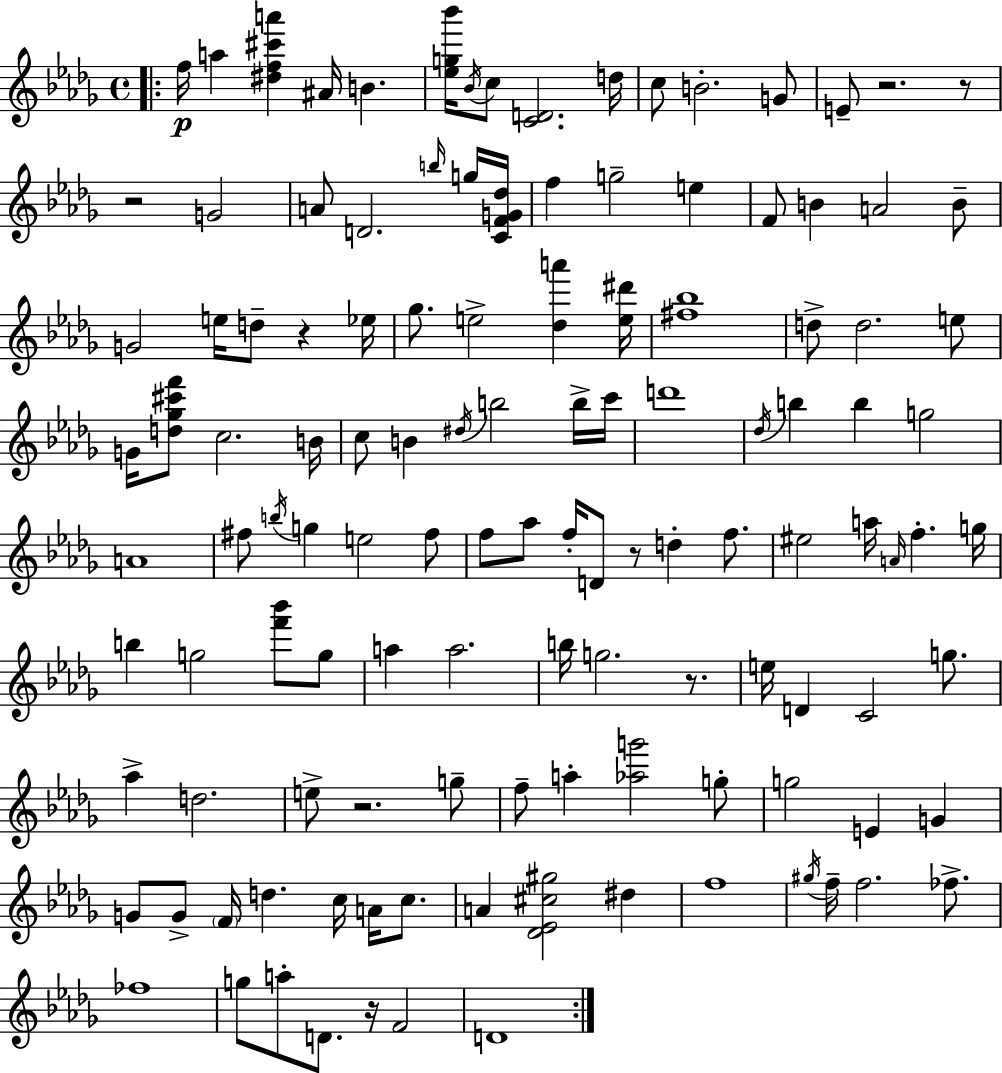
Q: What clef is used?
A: treble